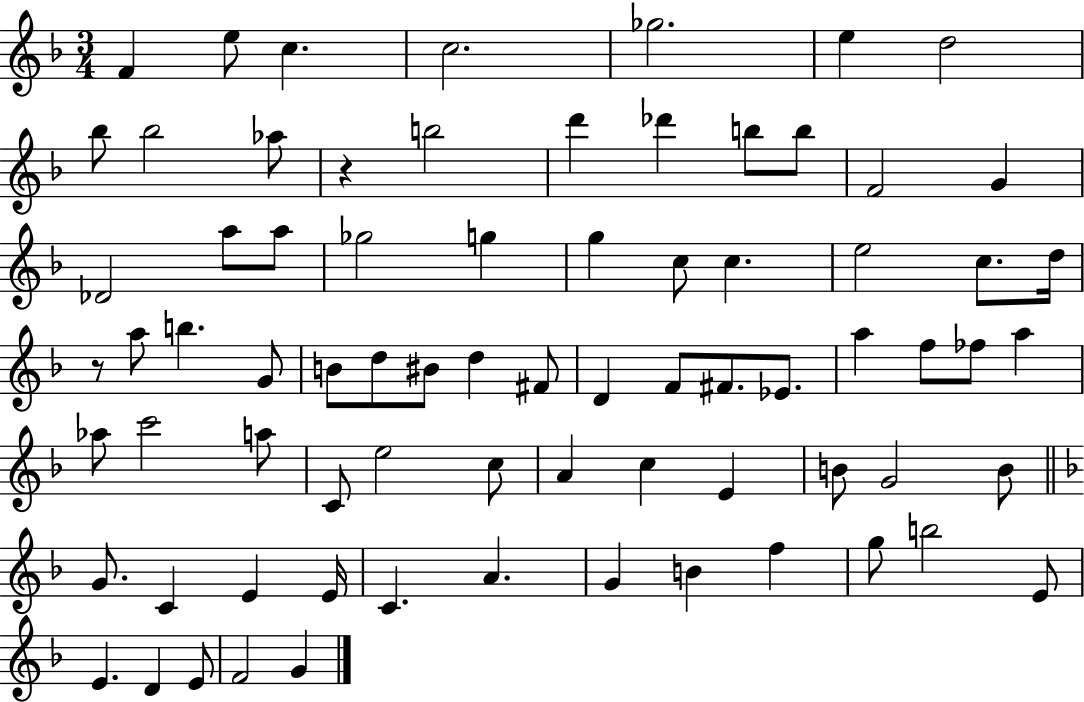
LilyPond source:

{
  \clef treble
  \numericTimeSignature
  \time 3/4
  \key f \major
  f'4 e''8 c''4. | c''2. | ges''2. | e''4 d''2 | \break bes''8 bes''2 aes''8 | r4 b''2 | d'''4 des'''4 b''8 b''8 | f'2 g'4 | \break des'2 a''8 a''8 | ges''2 g''4 | g''4 c''8 c''4. | e''2 c''8. d''16 | \break r8 a''8 b''4. g'8 | b'8 d''8 bis'8 d''4 fis'8 | d'4 f'8 fis'8. ees'8. | a''4 f''8 fes''8 a''4 | \break aes''8 c'''2 a''8 | c'8 e''2 c''8 | a'4 c''4 e'4 | b'8 g'2 b'8 | \break \bar "||" \break \key f \major g'8. c'4 e'4 e'16 | c'4. a'4. | g'4 b'4 f''4 | g''8 b''2 e'8 | \break e'4. d'4 e'8 | f'2 g'4 | \bar "|."
}